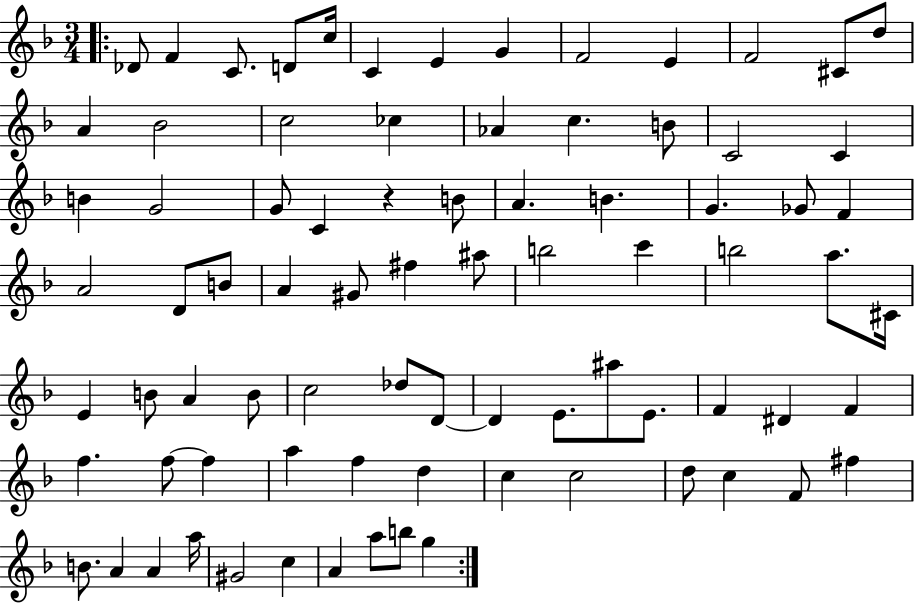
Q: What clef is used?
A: treble